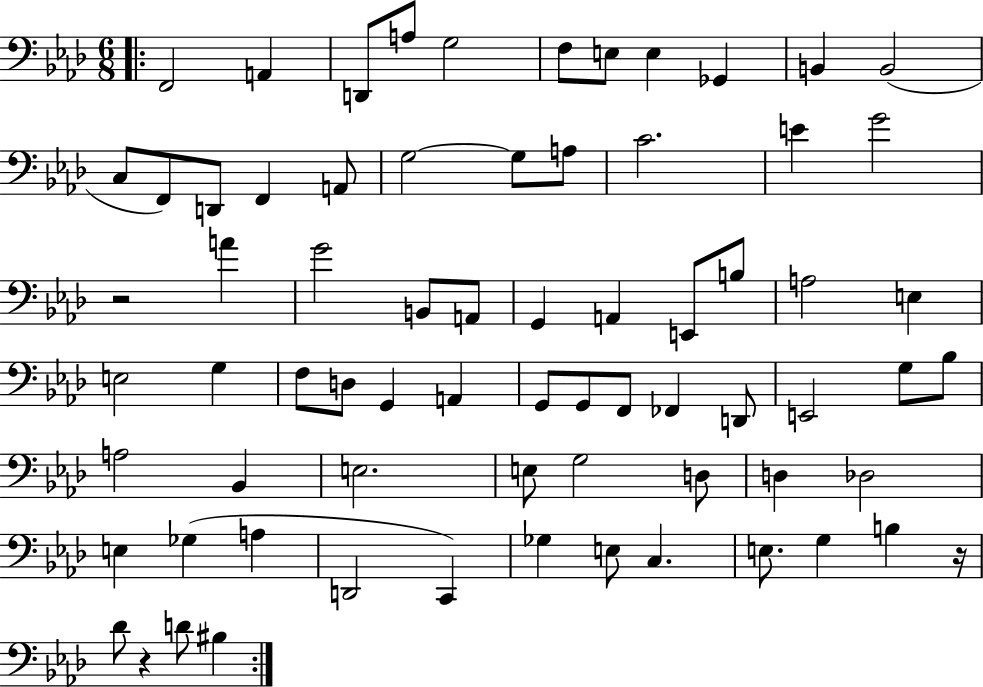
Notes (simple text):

F2/h A2/q D2/e A3/e G3/h F3/e E3/e E3/q Gb2/q B2/q B2/h C3/e F2/e D2/e F2/q A2/e G3/h G3/e A3/e C4/h. E4/q G4/h R/h A4/q G4/h B2/e A2/e G2/q A2/q E2/e B3/e A3/h E3/q E3/h G3/q F3/e D3/e G2/q A2/q G2/e G2/e F2/e Fb2/q D2/e E2/h G3/e Bb3/e A3/h Bb2/q E3/h. E3/e G3/h D3/e D3/q Db3/h E3/q Gb3/q A3/q D2/h C2/q Gb3/q E3/e C3/q. E3/e. G3/q B3/q R/s Db4/e R/q D4/e B#3/q